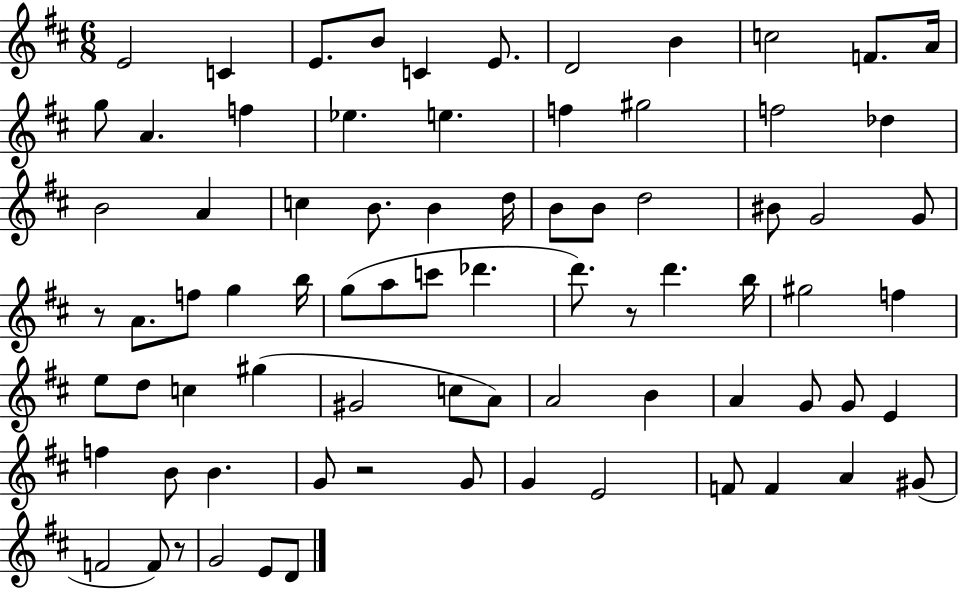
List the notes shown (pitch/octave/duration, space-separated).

E4/h C4/q E4/e. B4/e C4/q E4/e. D4/h B4/q C5/h F4/e. A4/s G5/e A4/q. F5/q Eb5/q. E5/q. F5/q G#5/h F5/h Db5/q B4/h A4/q C5/q B4/e. B4/q D5/s B4/e B4/e D5/h B#4/e G4/h G4/e R/e A4/e. F5/e G5/q B5/s G5/e A5/e C6/e Db6/q. D6/e. R/e D6/q. B5/s G#5/h F5/q E5/e D5/e C5/q G#5/q G#4/h C5/e A4/e A4/h B4/q A4/q G4/e G4/e E4/q F5/q B4/e B4/q. G4/e R/h G4/e G4/q E4/h F4/e F4/q A4/q G#4/e F4/h F4/e R/e G4/h E4/e D4/e